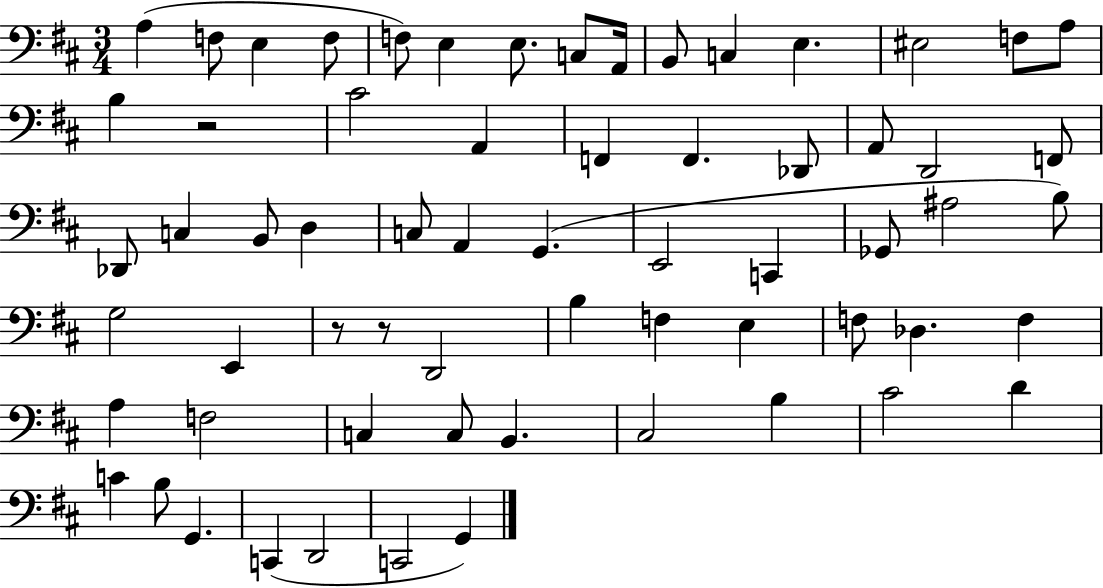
X:1
T:
M:3/4
L:1/8
K:D clef=bass
(A,2 =F, E,2 =F, | =F,) E,2 E,3/2 =C, A,,/2 | B,, =C,2 E,3 | ^E,4 =F, A, |
B,2 z4 | C4 A,,2 | =F,,2 =F,,3 _D,, | A,, D,,4 =F,, |
_D,, =C,2 B,, =D,2 | =C, A,,2 (G,,3 | E,,4 =C,,2 | _G,, ^A,4 B,) |
G,4 E,,2 | z z D,,4 | B,2 =F,2 E,2 | =F, _D,3 =F,2 |
A,2 =F,4 | =C,2 =C, B,,3 | C,4 B,2 | C4 D2 |
=C2 B, G,,3 | (=C,,2 D,,4 | =C,,4 G,,2) |]